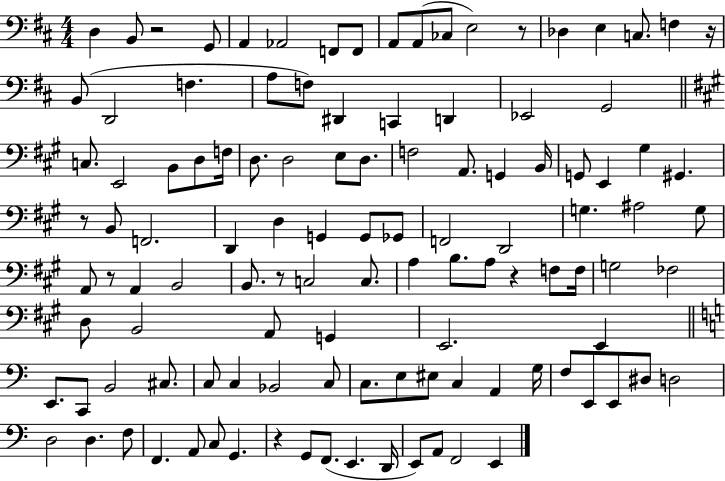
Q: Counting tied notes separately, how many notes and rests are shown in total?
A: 115